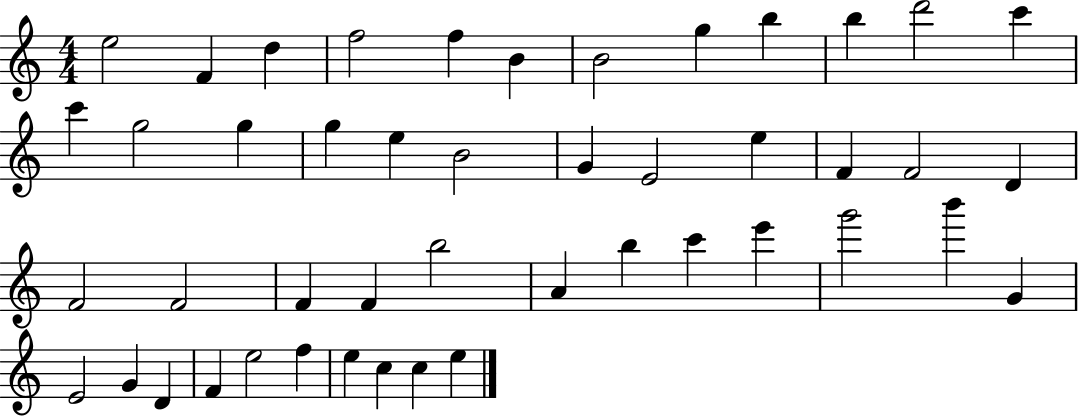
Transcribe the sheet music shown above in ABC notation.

X:1
T:
M:4/4
L:1/8
K:C
e4 F2 d2 | f4 f2 B2 | B4 g2 b2 | b2 d'4 c'2 |
c'2 g4 g2 | g2 e2 B4 | G2 E4 e2 | F2 F4 D2 |
F4 F4 | F2 F2 b4 | A2 b2 c'2 e'2 | g'4 b'2 G2 |
E4 G2 D2 | F2 e4 f2 | e2 c2 c2 e2 |]